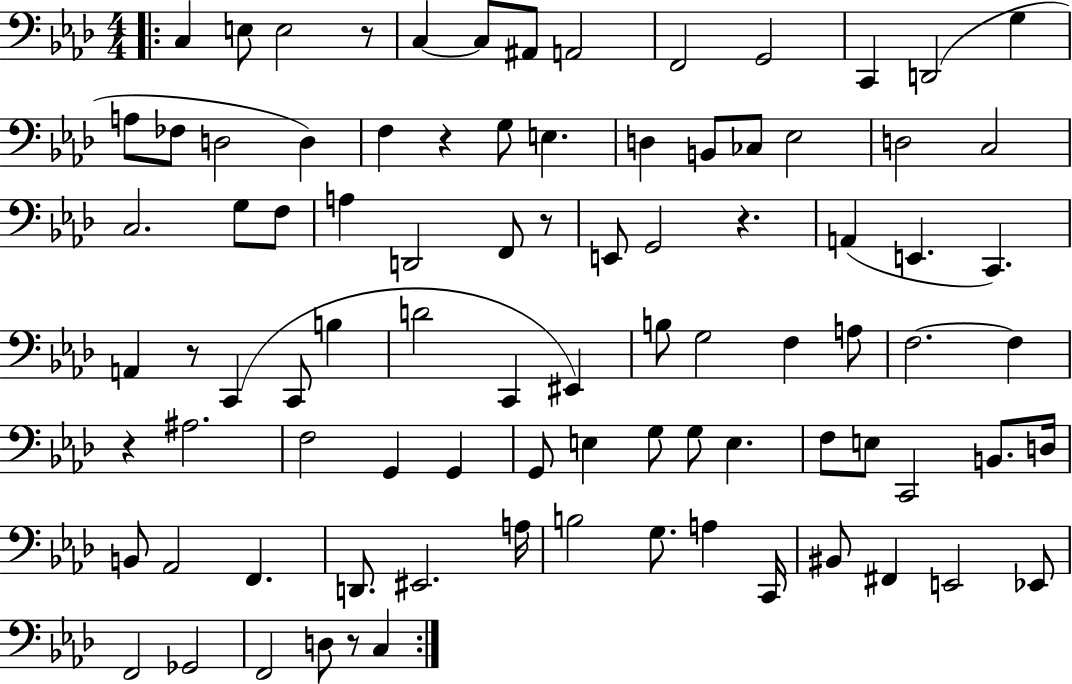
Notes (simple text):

C3/q E3/e E3/h R/e C3/q C3/e A#2/e A2/h F2/h G2/h C2/q D2/h G3/q A3/e Fb3/e D3/h D3/q F3/q R/q G3/e E3/q. D3/q B2/e Cb3/e Eb3/h D3/h C3/h C3/h. G3/e F3/e A3/q D2/h F2/e R/e E2/e G2/h R/q. A2/q E2/q. C2/q. A2/q R/e C2/q C2/e B3/q D4/h C2/q E#2/q B3/e G3/h F3/q A3/e F3/h. F3/q R/q A#3/h. F3/h G2/q G2/q G2/e E3/q G3/e G3/e E3/q. F3/e E3/e C2/h B2/e. D3/s B2/e Ab2/h F2/q. D2/e. E#2/h. A3/s B3/h G3/e. A3/q C2/s B#2/e F#2/q E2/h Eb2/e F2/h Gb2/h F2/h D3/e R/e C3/q